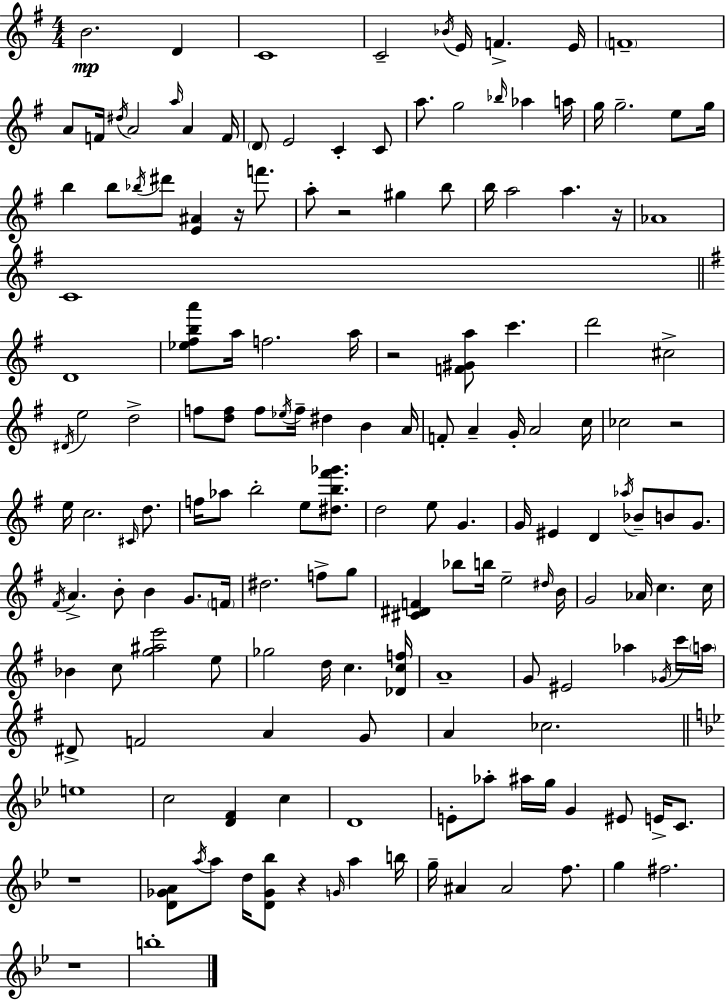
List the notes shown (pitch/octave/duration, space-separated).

B4/h. D4/q C4/w C4/h {Bb4/s} E4/s F4/q. E4/s F4/w A4/e F4/s {D#5/s} A4/h {A5/s} A4/q F4/s D4/e E4/h C4/q C4/e A5/e. G5/h {Bb5/s} Ab5/q A5/s G5/s G5/h. E5/e G5/s B5/q B5/e {Bb5/s} D#6/e [E4,A#4]/q R/s F6/e. A5/e R/h G#5/q B5/e B5/s A5/h A5/q. R/s Ab4/w C4/w D4/w [Eb5,F#5,B5,A6]/e A5/s F5/h. A5/s R/h [F4,G#4,A5]/e C6/q. D6/h C#5/h {D#4/s} E5/h D5/h F5/e [D5,F5]/e F5/e {Eb5/s} F5/s D#5/q B4/q A4/s F4/e A4/q G4/s A4/h C5/s Cb5/h R/h E5/s C5/h. {C#4/s} D5/e. F5/s Ab5/e B5/h E5/e [D#5,B5,F#6,Gb6]/e. D5/h E5/e G4/q. G4/s E#4/q D4/q {Ab5/s} Bb4/e B4/e G4/e. {F#4/s} A4/q. B4/e B4/q G4/e. F4/s D#5/h. F5/e G5/e [C#4,D#4,F4]/q Bb5/e B5/s E5/h {D#5/s} B4/s G4/h Ab4/s C5/q. C5/s Bb4/q C5/e [G5,A#5,E6]/h E5/e Gb5/h D5/s C5/q. [Db4,C5,F5]/s A4/w G4/e E#4/h Ab5/q {Gb4/s} C6/s A5/s D#4/e F4/h A4/q G4/e A4/q Cb5/h. E5/w C5/h [D4,F4]/q C5/q D4/w E4/e Ab5/e A#5/s G5/s G4/q E#4/e E4/s C4/e. R/w [D4,Gb4,A4]/e {A5/s} A5/e D5/s [D4,Gb4,Bb5]/e R/q {G4/s} A5/q B5/s G5/s A#4/q A#4/h F5/e. G5/q F#5/h. R/w B5/w